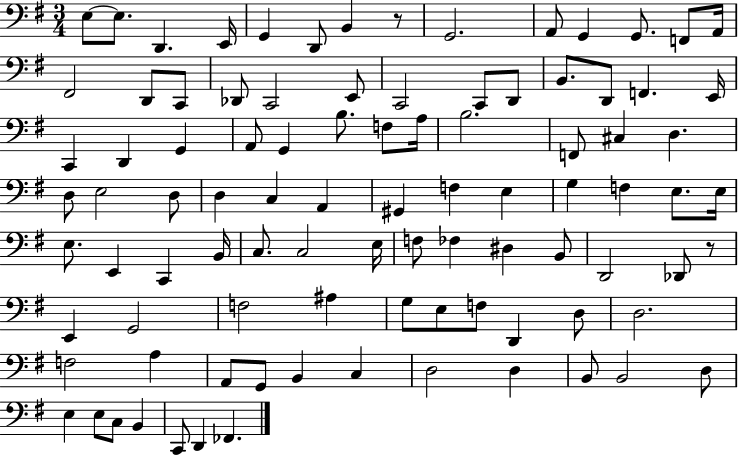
X:1
T:
M:3/4
L:1/8
K:G clef=bass
E,- E,3/2 D,,3 E,,/2 | G,,2 D,, B,,2 z | G,,6 | A,, G,,2 G,,3/2 =F,, A,,/2 |
F,,4 D,, C,, | _D,, C,,4 E,, | C,,4 C,, D,, | B,,3/2 D,, =F,,3 E,,/2 |
C,,2 D,,2 G,,2 | A,, G,,2 B,3/2 =F, A,/2 | B,6 | =F,, ^C,2 D,3 |
D, E,4 D, | D,2 C,2 A,,2 | ^G,,2 =F,2 E,2 | G,2 =F,2 E,3/2 E,/2 |
E,3/2 E,,2 C,,2 B,,/2 | C,3/2 C,4 E,/2 | =F, _F,2 ^D,2 B,, | D,,4 _D,, z |
E,,2 G,,4 | =F,4 ^A,2 | G, E, =F, D,,2 D, | D,6 |
=F,4 A,2 | A,, G,, B,,2 C,2 | D,4 D,2 | B,, B,,4 D, |
E,2 E, C, B,,2 | C,, D,,2 _F,,3 |]